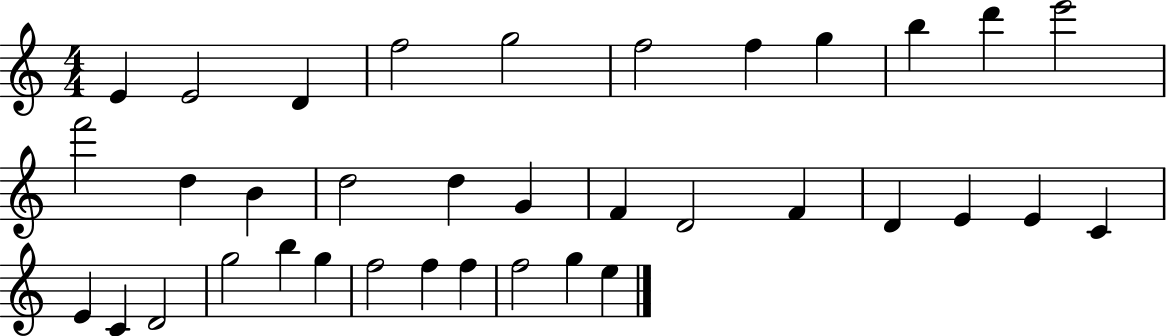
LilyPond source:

{
  \clef treble
  \numericTimeSignature
  \time 4/4
  \key c \major
  e'4 e'2 d'4 | f''2 g''2 | f''2 f''4 g''4 | b''4 d'''4 e'''2 | \break f'''2 d''4 b'4 | d''2 d''4 g'4 | f'4 d'2 f'4 | d'4 e'4 e'4 c'4 | \break e'4 c'4 d'2 | g''2 b''4 g''4 | f''2 f''4 f''4 | f''2 g''4 e''4 | \break \bar "|."
}